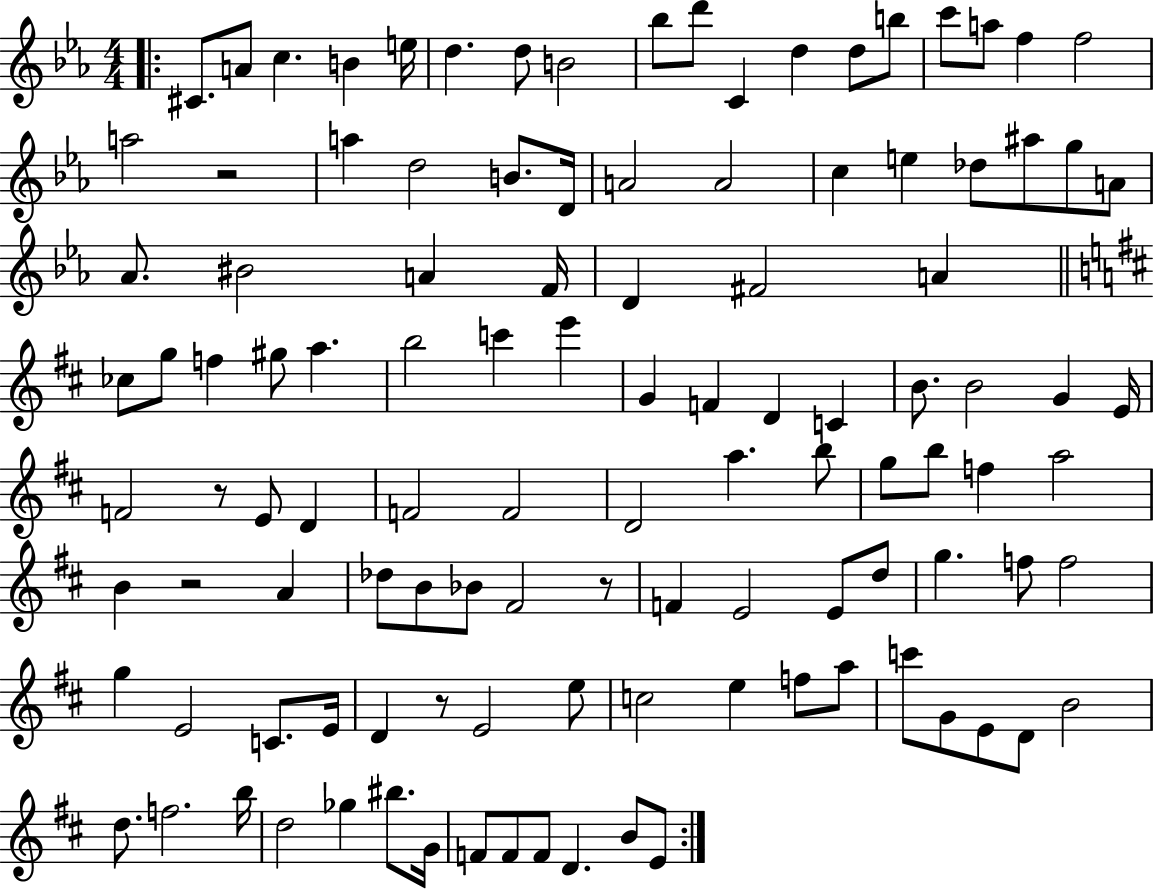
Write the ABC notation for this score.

X:1
T:
M:4/4
L:1/8
K:Eb
|: ^C3/2 =A =c3 =B2 =e/2 | d3 d =B4 | b d' C2 d2 d =b | c' =a f2 f4 |
=a4 z4 | =a2 d4 =B3/2 D/2 | =A4 =A4 | c2 =e2 _d ^a g =A |
A3/2 ^B4 =A2 F/2 | D2 ^F4 =A2 ||
K:D
_c g =f2 ^g a3 | b4 =c'2 e'2 | G2 =F2 D2 =C2 | B3/2 B4 G2 E/2 |
=F4 z E D2 | =F4 =F4 | D4 a3 b | g b =f2 a4 |
B2 z4 A2 | _d B _B F4 z | =F2 E4 E d | g3 =f =f4 |
g2 E4 =C3/2 E/2 | D2 z E4 e | =c4 e2 =f a | =c' G E D B4 |
d3/2 =f6 b/2 | d4 _g2 ^b3/2 =G/2 | =F =F =F D3 B E :|